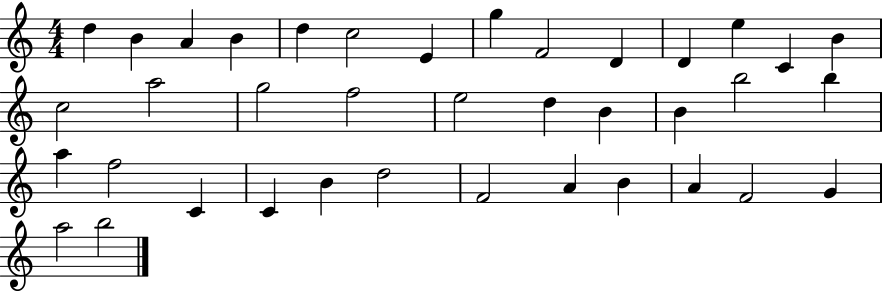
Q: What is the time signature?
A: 4/4